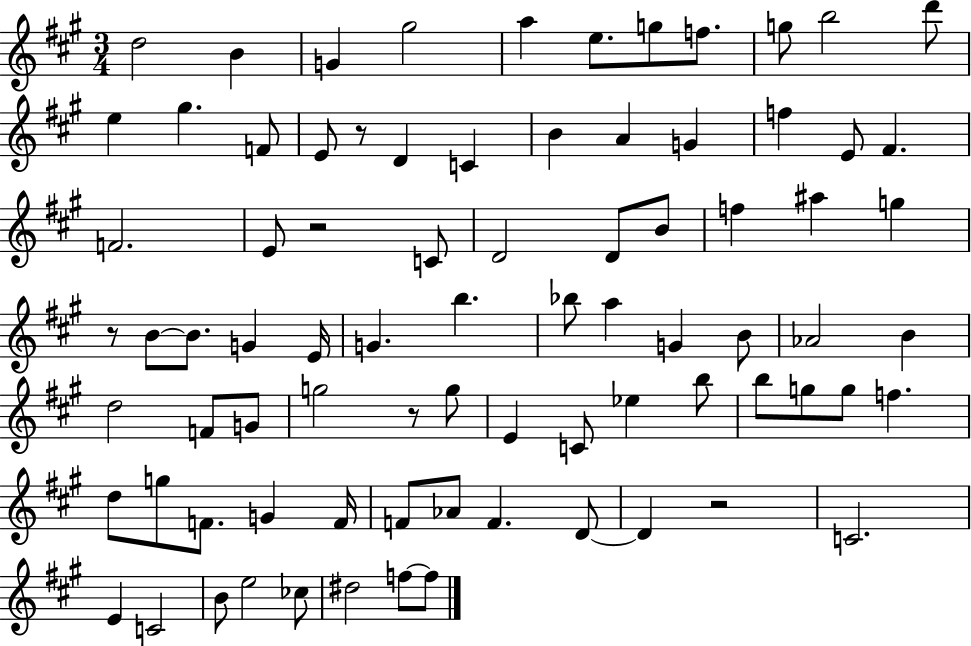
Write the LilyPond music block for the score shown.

{
  \clef treble
  \numericTimeSignature
  \time 3/4
  \key a \major
  d''2 b'4 | g'4 gis''2 | a''4 e''8. g''8 f''8. | g''8 b''2 d'''8 | \break e''4 gis''4. f'8 | e'8 r8 d'4 c'4 | b'4 a'4 g'4 | f''4 e'8 fis'4. | \break f'2. | e'8 r2 c'8 | d'2 d'8 b'8 | f''4 ais''4 g''4 | \break r8 b'8~ b'8. g'4 e'16 | g'4. b''4. | bes''8 a''4 g'4 b'8 | aes'2 b'4 | \break d''2 f'8 g'8 | g''2 r8 g''8 | e'4 c'8 ees''4 b''8 | b''8 g''8 g''8 f''4. | \break d''8 g''8 f'8. g'4 f'16 | f'8 aes'8 f'4. d'8~ | d'4 r2 | c'2. | \break e'4 c'2 | b'8 e''2 ces''8 | dis''2 f''8~ f''8 | \bar "|."
}